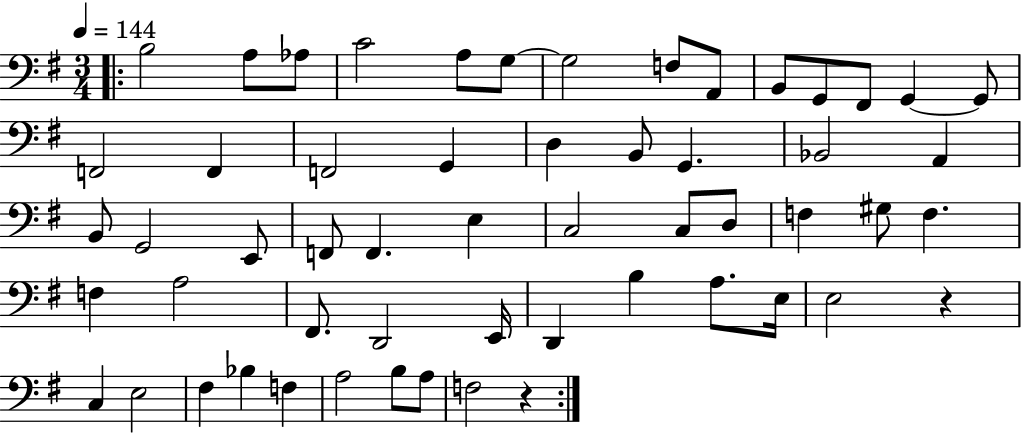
X:1
T:
M:3/4
L:1/8
Q:1/4=144
K:G clef=bass
|: B,4 A, _A, | C4 A, G,- | G,4 =F, A,, | B,, G,, F,, G,,2- G,, |
=F,,4 =F,,2 | =F,,4 G,,2 | D,2 B,, G,,3 | _B,,4 A,,2 |
B,, G,,4 E,, | =F,, =F,,3 E,2 | C,4 C, D, | =F,2 ^G, =F,3 |
=F,2 A,4 | F,,3/2 D,,4 E,,/2 | D,,2 B,2 A,3/2 E,/2 | E,4 z2 |
C,2 E,4 | F,2 _B,2 =F,2 | A,4 B, A, | =F,4 z2 :|